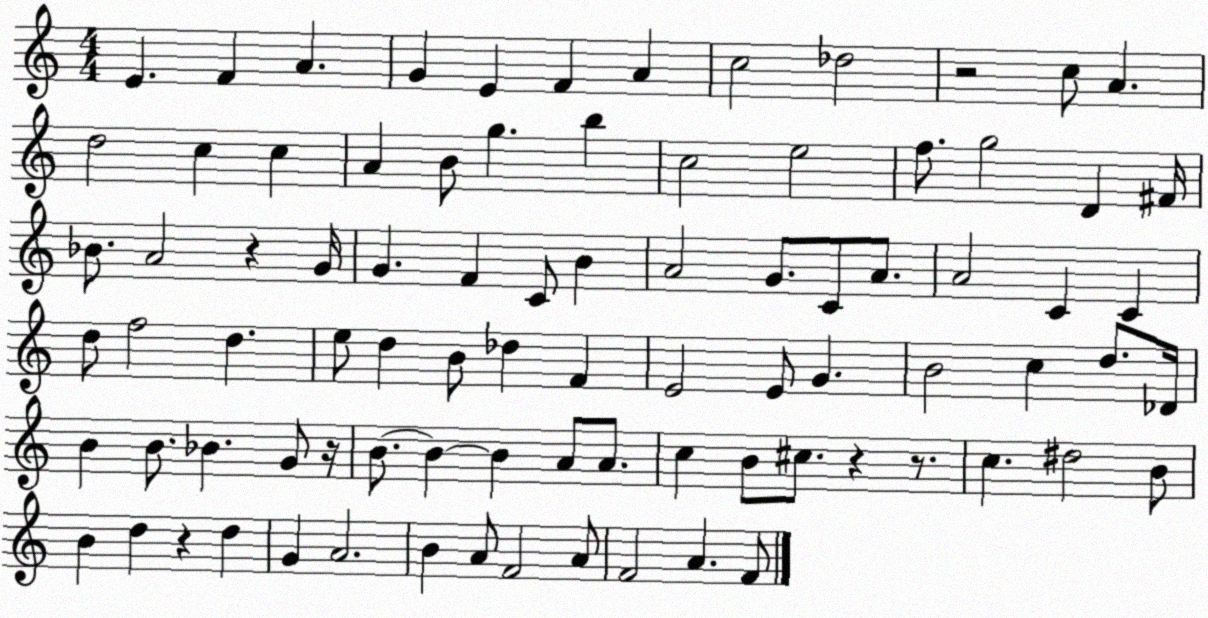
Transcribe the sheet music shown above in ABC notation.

X:1
T:
M:4/4
L:1/8
K:C
E3 F2 A3 | G2 E2 F2 A2 | c4 _d4 | z4 c A3 |
d4 c2 c2 | A2 B g3 b2 | c4 e4 | f3/2 g4 D2 ^F/2 |
_B3/2 A4 z2 G/2 | G3 F2 C B2 | A4 G3/2 C A3/2 | A4 C2 C2 |
d f4 d3 | e d2 B _d2 F2 | E4 E G3 | B4 c2 d3/2 _D/2 |
B2 B3/2 _B3 G z/2 | B3/2- B2- B2 A A3/2 | c2 B ^c3/2 z2 z3/2 | c3 ^d4 B |
B2 d2 z2 d2 | G2 A6 | B2 A F4 A | F4 A3 F |]